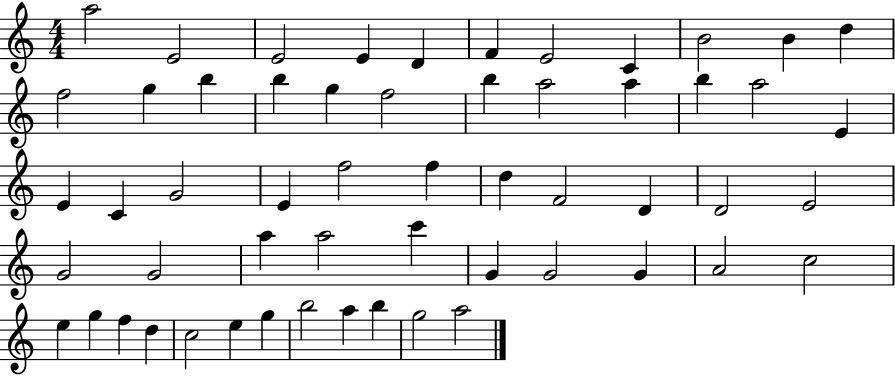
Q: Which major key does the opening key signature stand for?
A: C major